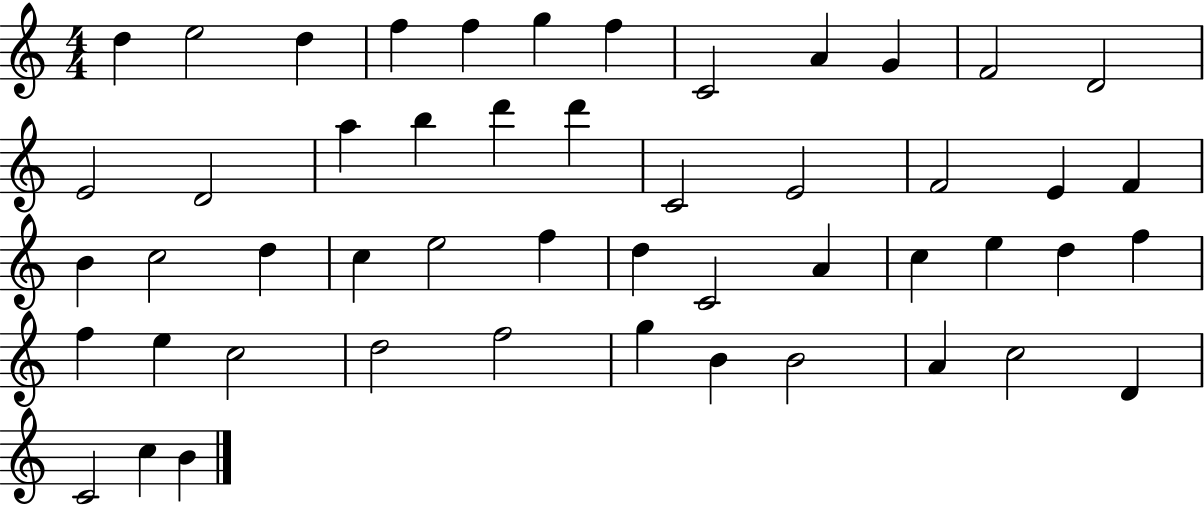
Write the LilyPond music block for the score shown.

{
  \clef treble
  \numericTimeSignature
  \time 4/4
  \key c \major
  d''4 e''2 d''4 | f''4 f''4 g''4 f''4 | c'2 a'4 g'4 | f'2 d'2 | \break e'2 d'2 | a''4 b''4 d'''4 d'''4 | c'2 e'2 | f'2 e'4 f'4 | \break b'4 c''2 d''4 | c''4 e''2 f''4 | d''4 c'2 a'4 | c''4 e''4 d''4 f''4 | \break f''4 e''4 c''2 | d''2 f''2 | g''4 b'4 b'2 | a'4 c''2 d'4 | \break c'2 c''4 b'4 | \bar "|."
}